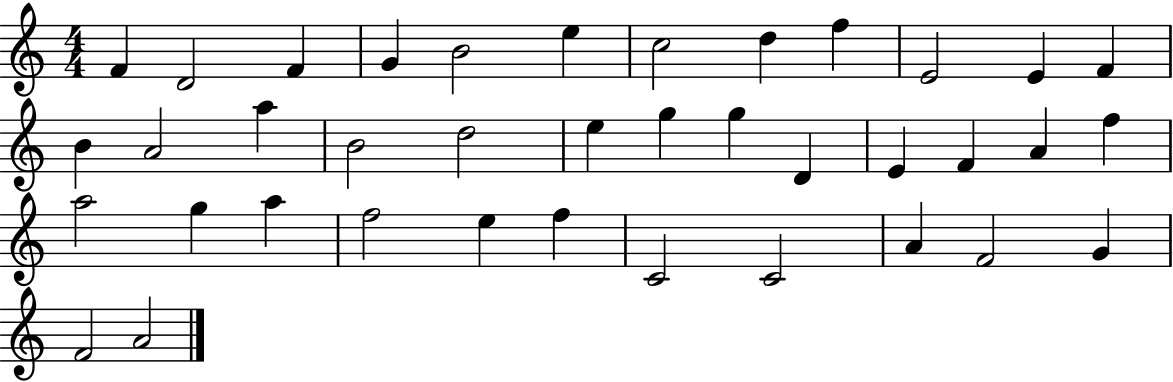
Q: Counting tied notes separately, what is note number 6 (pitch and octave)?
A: E5